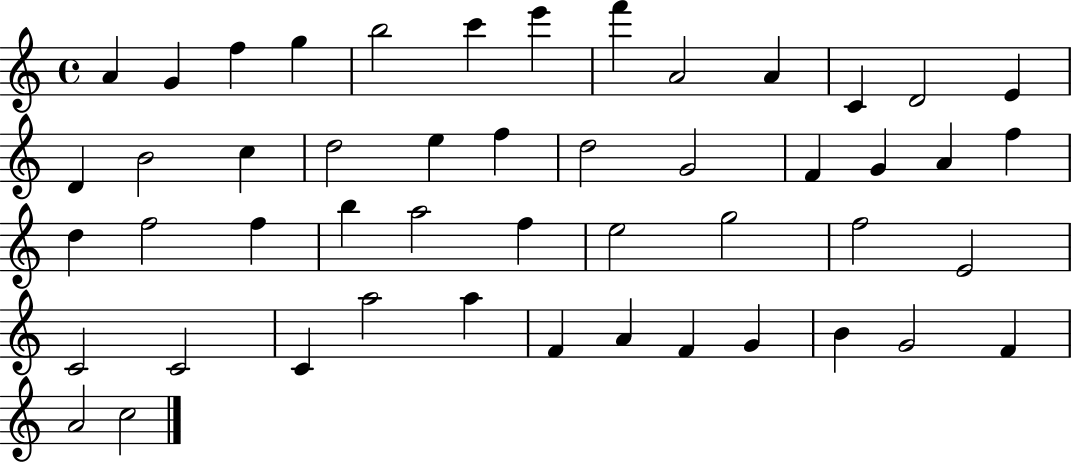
X:1
T:
M:C
L:1/8
K:C
A2 G2 f2 g2 | b4 c'2 e'2 | f'2 A4 A2 | C2 D4 E2 |
D2 B4 c2 | d4 e2 f2 | d4 G4 | F2 G2 A2 f2 |
d2 f4 f2 | b2 a4 f2 | e4 g4 | f4 E4 |
C4 C4 | C2 a4 a2 | F2 A2 F2 G2 | B2 G4 F2 |
A4 c4 |]